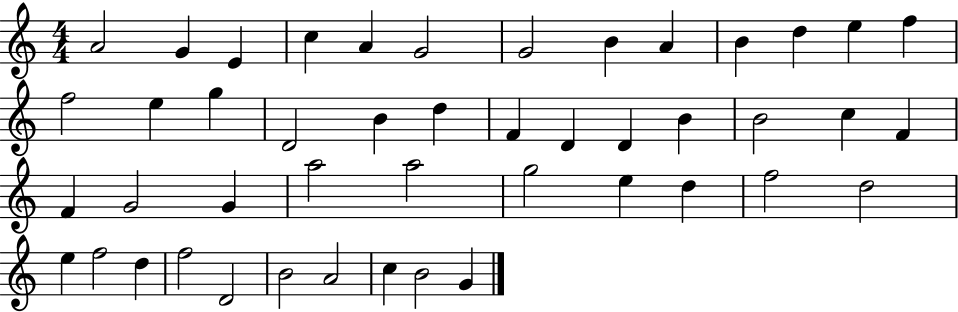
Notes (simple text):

A4/h G4/q E4/q C5/q A4/q G4/h G4/h B4/q A4/q B4/q D5/q E5/q F5/q F5/h E5/q G5/q D4/h B4/q D5/q F4/q D4/q D4/q B4/q B4/h C5/q F4/q F4/q G4/h G4/q A5/h A5/h G5/h E5/q D5/q F5/h D5/h E5/q F5/h D5/q F5/h D4/h B4/h A4/h C5/q B4/h G4/q